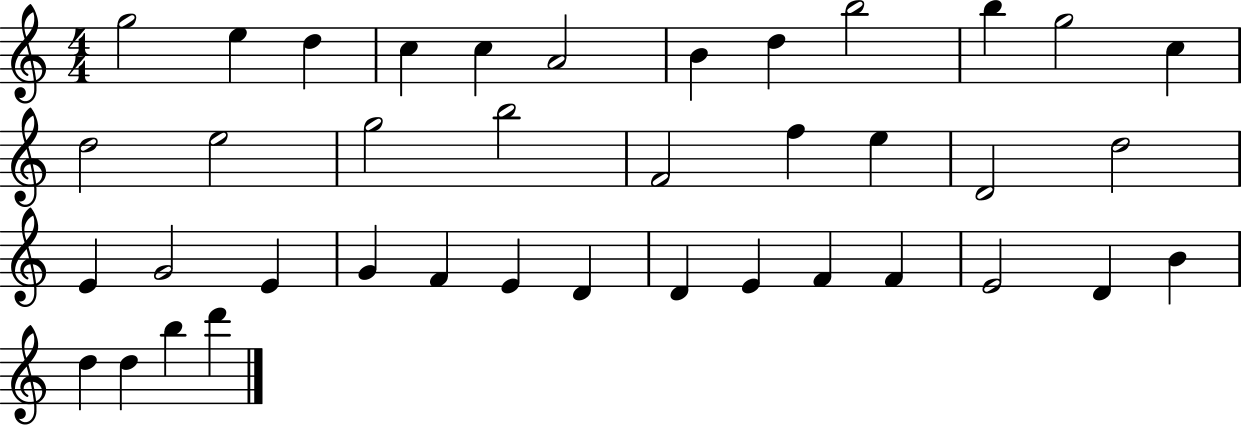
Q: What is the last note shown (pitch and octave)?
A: D6